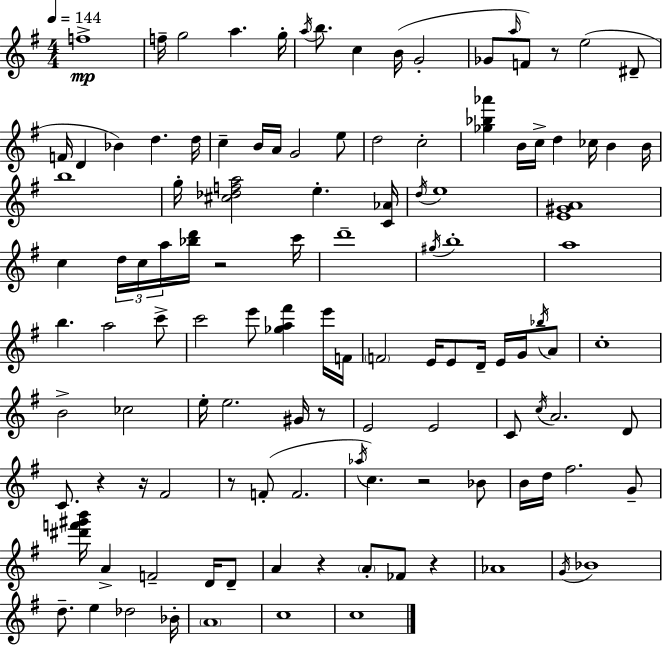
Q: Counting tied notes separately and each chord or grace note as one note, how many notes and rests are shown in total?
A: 118